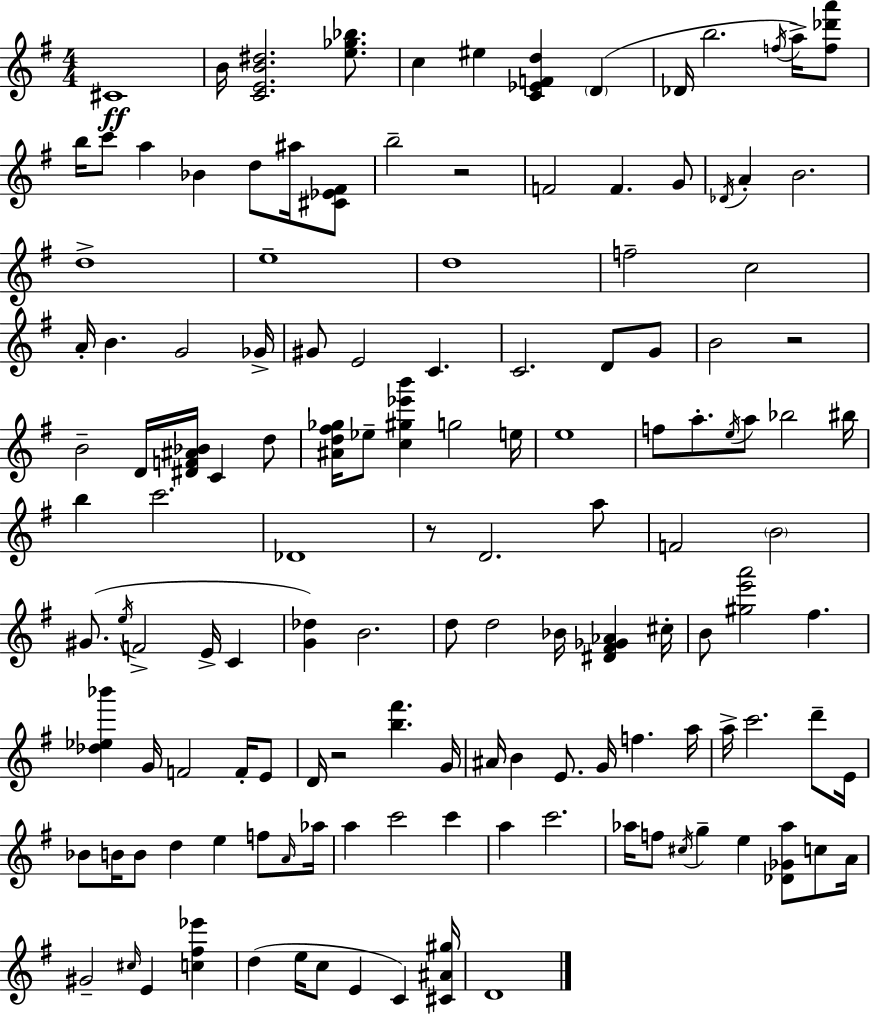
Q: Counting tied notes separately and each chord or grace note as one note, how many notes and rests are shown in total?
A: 136